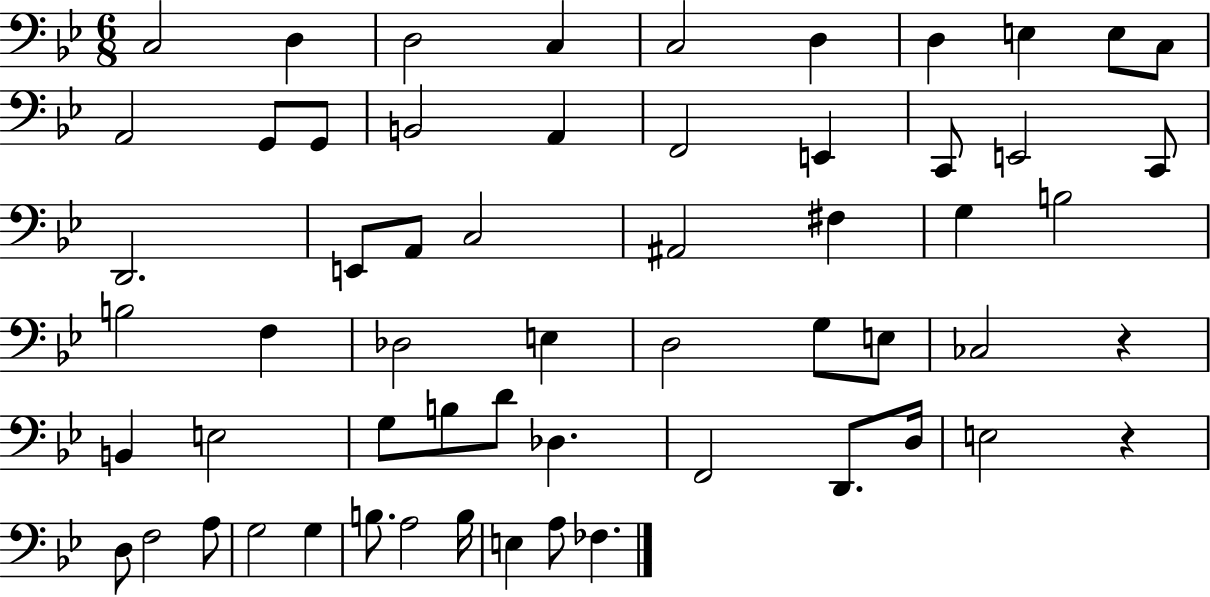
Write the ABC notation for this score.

X:1
T:
M:6/8
L:1/8
K:Bb clef=bass
C,4 D,2 | D,4 C,2 | C,4 D,2 | D,2 =E,2 =E, C, |
A,,4 G,, G,, | =B,,4 A,,2 | F,,4 =E,,2 | C,, =E,,4 C,, |
D,,6 | =E,, A,, C,4 | ^A,,4 ^F,2 | G,2 =B,4 |
=B,4 F,2 | _D,4 =E,2 | D,4 G, =E, | _C,4 z2 |
=B,,2 =E,4 | G, =B, D _D,3 | F,,4 D,,3/2 D,/2 | =E,4 z2 |
D, F,4 A, | G,4 G,2 | =B,3/2 A,4 =B,/2 | =E,2 A, _F,3 |]